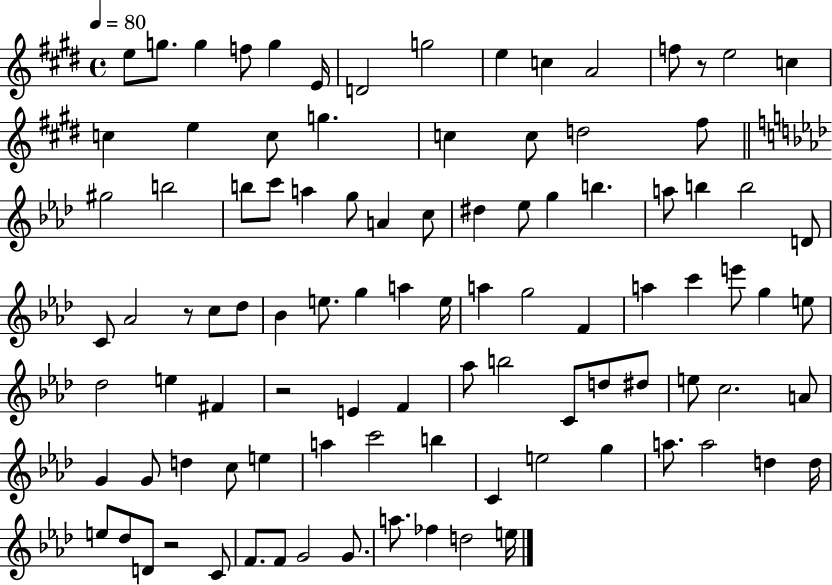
X:1
T:
M:C
L:1/8
Q:1/4=80
K:E
e =g3/2 =g2 =f =g2 E/2 | =D4 =g4 | e2 =c2 A4 | =f z e4 =c2 |
=c2 e2 =c =g3 | =c2 =c =d4 f ||
K:Ab
^g4 =b4 | =b c' =a2 g =A2 c | ^d2 e g2 =b3 | =a =b2 =b4 =D |
C A4 z c d | B2 =e3/2 g2 =a2 =e/2 | =a2 g4 F2 | =a2 c'2 =e' g2 =e |
d4 =e2 ^F2 | z4 =E2 F2 | a =b4 C =d ^d | =e c6 =A |
G2 G =d2 c =e2 | =a2 c'4 =b2 | C2 =e4 g2 | =a3/2 =a4 =d2 =d/2 |
=e d =D z4 C | F3/2 F G4 G3/2 | =a3/2 _f2 =d4 =e/2 |]